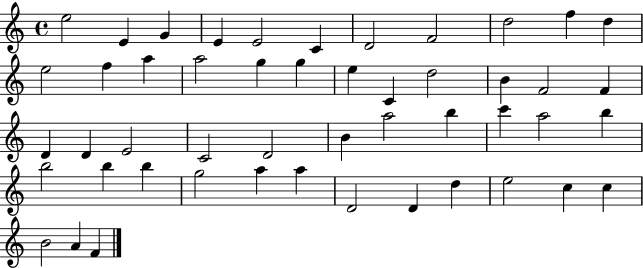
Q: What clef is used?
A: treble